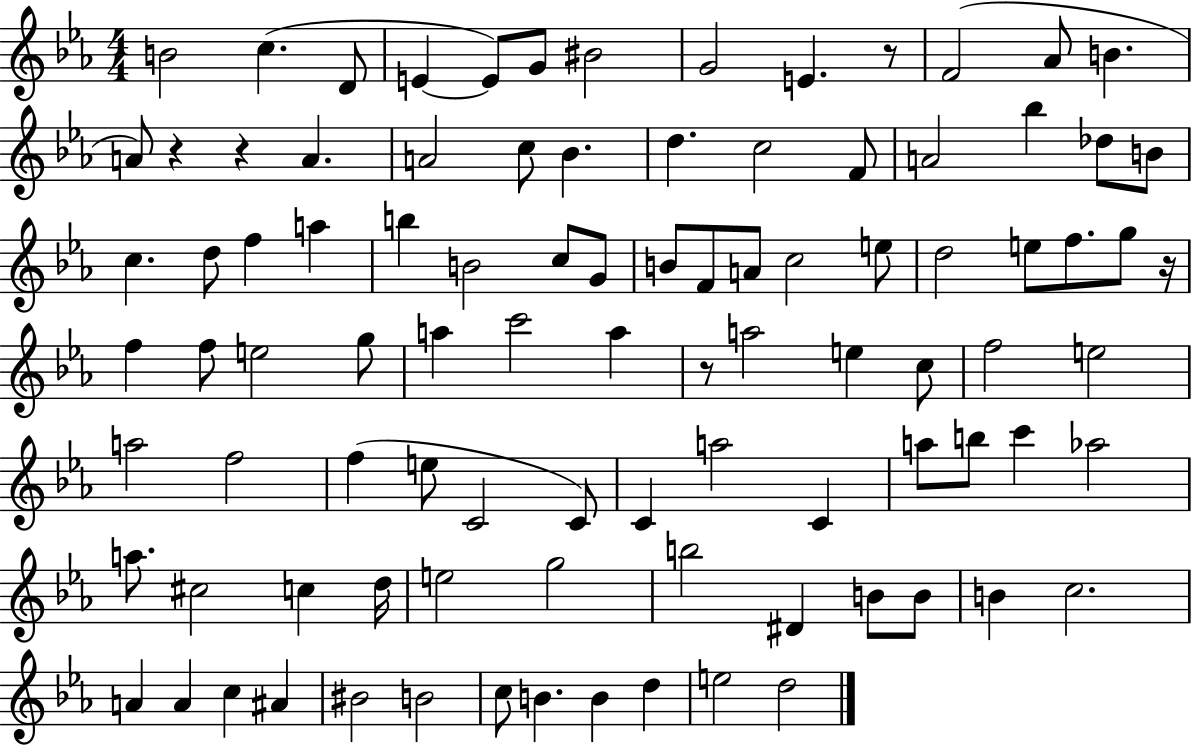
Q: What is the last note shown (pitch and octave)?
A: D5